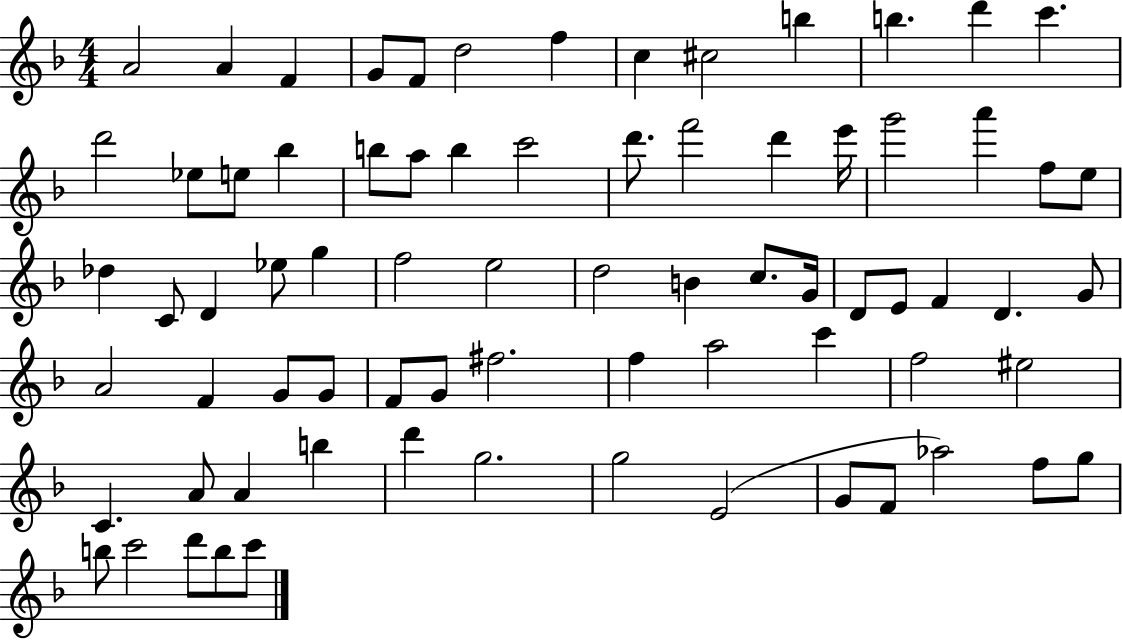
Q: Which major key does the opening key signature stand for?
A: F major